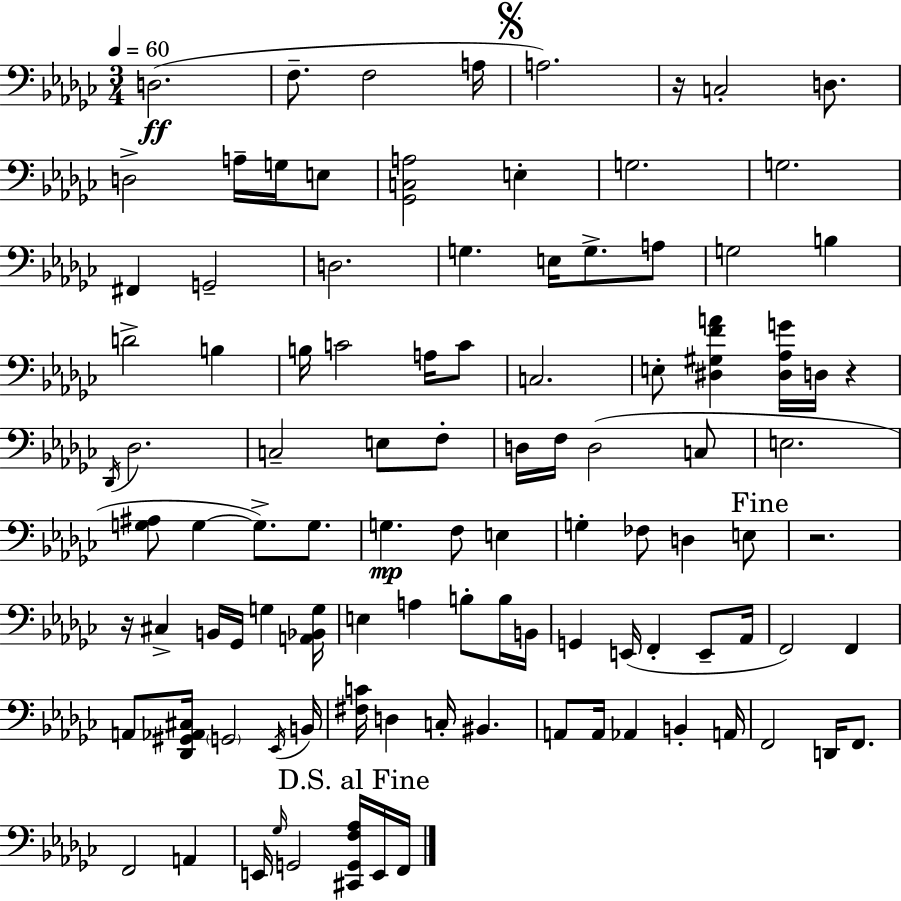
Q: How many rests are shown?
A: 4